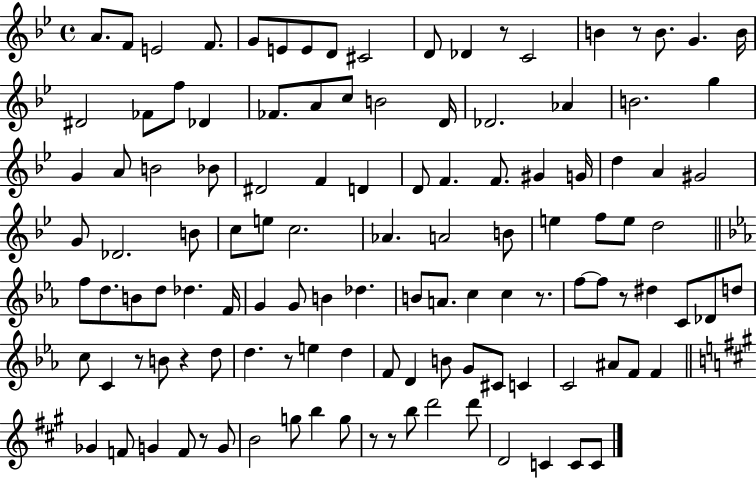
A4/e. F4/e E4/h F4/e. G4/e E4/e E4/e D4/e C#4/h D4/e Db4/q R/e C4/h B4/q R/e B4/e. G4/q. B4/s D#4/h Fb4/e F5/e Db4/q Fb4/e. A4/e C5/e B4/h D4/s Db4/h. Ab4/q B4/h. G5/q G4/q A4/e B4/h Bb4/e D#4/h F4/q D4/q D4/e F4/q. F4/e. G#4/q G4/s D5/q A4/q G#4/h G4/e Db4/h. B4/e C5/e E5/e C5/h. Ab4/q. A4/h B4/e E5/q F5/e E5/e D5/h F5/e D5/e. B4/e D5/e Db5/q. F4/s G4/q G4/e B4/q Db5/q. B4/e A4/e. C5/q C5/q R/e. F5/e F5/e R/e D#5/q C4/e Db4/e D5/e C5/e C4/q R/e B4/e R/q D5/e D5/q. R/e E5/q D5/q F4/e D4/q B4/e G4/e C#4/e C4/q C4/h A#4/e F4/e F4/q Gb4/q F4/e G4/q F4/e R/e G4/e B4/h G5/e B5/q G5/e R/e R/e B5/e D6/h D6/e D4/h C4/q C4/e C4/e